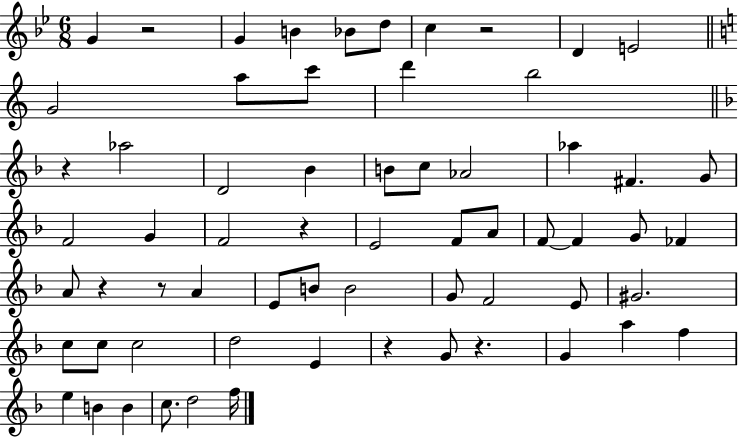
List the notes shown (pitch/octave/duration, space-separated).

G4/q R/h G4/q B4/q Bb4/e D5/e C5/q R/h D4/q E4/h G4/h A5/e C6/e D6/q B5/h R/q Ab5/h D4/h Bb4/q B4/e C5/e Ab4/h Ab5/q F#4/q. G4/e F4/h G4/q F4/h R/q E4/h F4/e A4/e F4/e F4/q G4/e Fb4/q A4/e R/q R/e A4/q E4/e B4/e B4/h G4/e F4/h E4/e G#4/h. C5/e C5/e C5/h D5/h E4/q R/q G4/e R/q. G4/q A5/q F5/q E5/q B4/q B4/q C5/e. D5/h F5/s